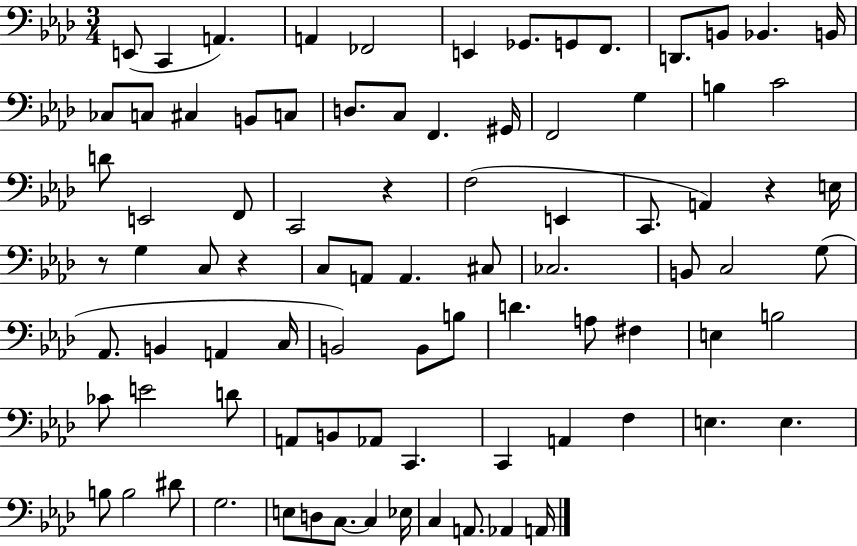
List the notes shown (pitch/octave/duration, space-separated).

E2/e C2/q A2/q. A2/q Fb2/h E2/q Gb2/e. G2/e F2/e. D2/e. B2/e Bb2/q. B2/s Cb3/e C3/e C#3/q B2/e C3/e D3/e. C3/e F2/q. G#2/s F2/h G3/q B3/q C4/h D4/e E2/h F2/e C2/h R/q F3/h E2/q C2/e. A2/q R/q E3/s R/e G3/q C3/e R/q C3/e A2/e A2/q. C#3/e Cb3/h. B2/e C3/h G3/e Ab2/e. B2/q A2/q C3/s B2/h B2/e B3/e D4/q. A3/e F#3/q E3/q B3/h Cb4/e E4/h D4/e A2/e B2/e Ab2/e C2/q. C2/q A2/q F3/q E3/q. E3/q. B3/e B3/h D#4/e G3/h. E3/e D3/e C3/e. C3/q Eb3/s C3/q A2/e. Ab2/q A2/s